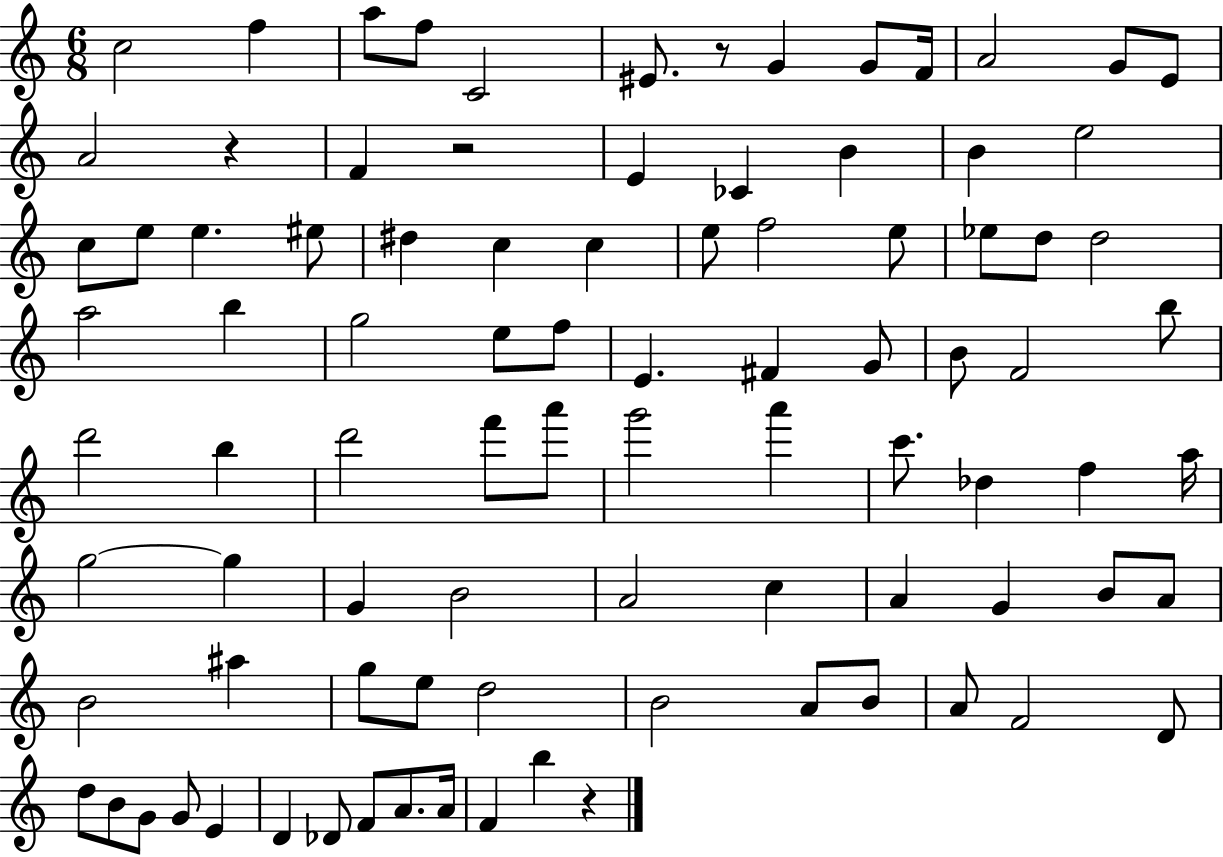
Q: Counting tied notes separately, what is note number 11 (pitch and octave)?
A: G4